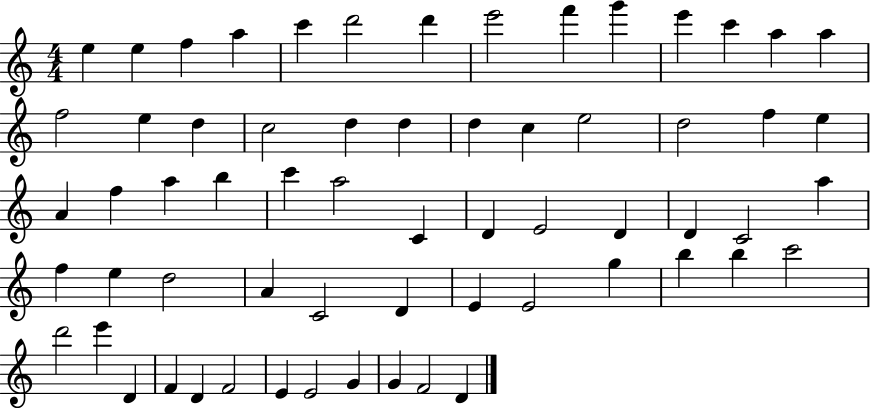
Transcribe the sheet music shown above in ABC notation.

X:1
T:
M:4/4
L:1/8
K:C
e2 e2 f2 a2 | c'2 d'4 d'2 | e'4 f'2 g'2 | e'2 c'2 a2 a2 |
f4 e2 d2 | c4 d2 d2 | d2 c2 e4 | d4 f2 e2 |
A2 f2 a2 b2 | c'2 a4 C2 | D2 E4 D2 | D2 C4 a2 |
f2 e2 d4 | A2 C4 D2 | E2 E4 g2 | b2 b2 c'4 |
d'4 e'2 D2 | F2 D2 F4 | E2 E4 G2 | G2 F4 D2 |]